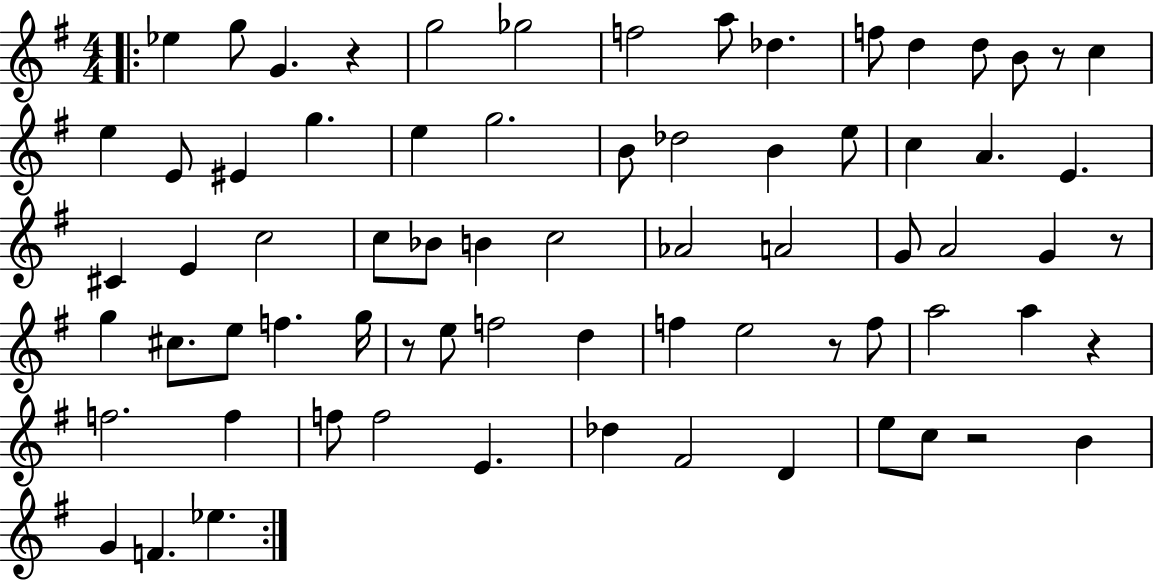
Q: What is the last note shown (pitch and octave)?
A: Eb5